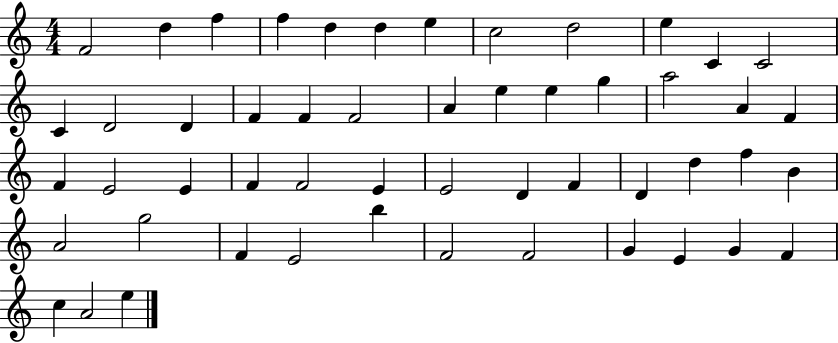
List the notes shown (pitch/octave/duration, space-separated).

F4/h D5/q F5/q F5/q D5/q D5/q E5/q C5/h D5/h E5/q C4/q C4/h C4/q D4/h D4/q F4/q F4/q F4/h A4/q E5/q E5/q G5/q A5/h A4/q F4/q F4/q E4/h E4/q F4/q F4/h E4/q E4/h D4/q F4/q D4/q D5/q F5/q B4/q A4/h G5/h F4/q E4/h B5/q F4/h F4/h G4/q E4/q G4/q F4/q C5/q A4/h E5/q